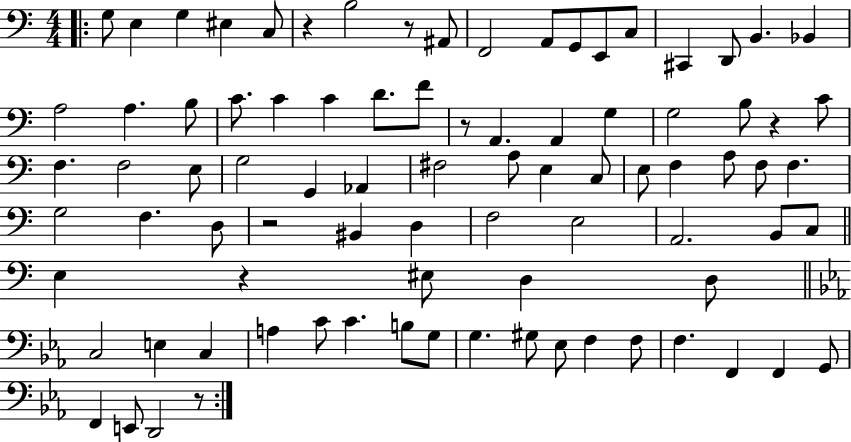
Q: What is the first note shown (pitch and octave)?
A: G3